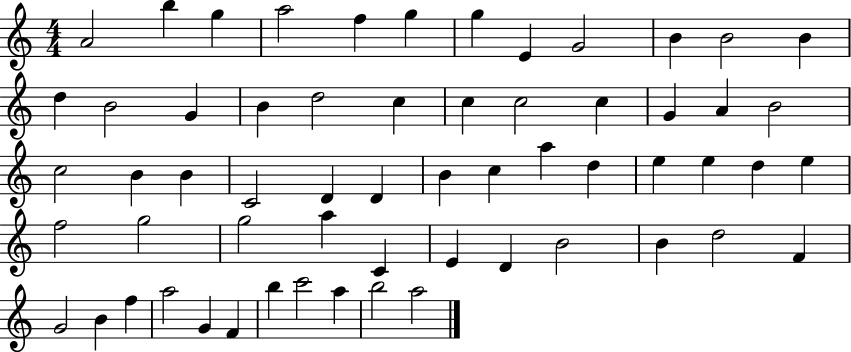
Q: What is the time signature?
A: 4/4